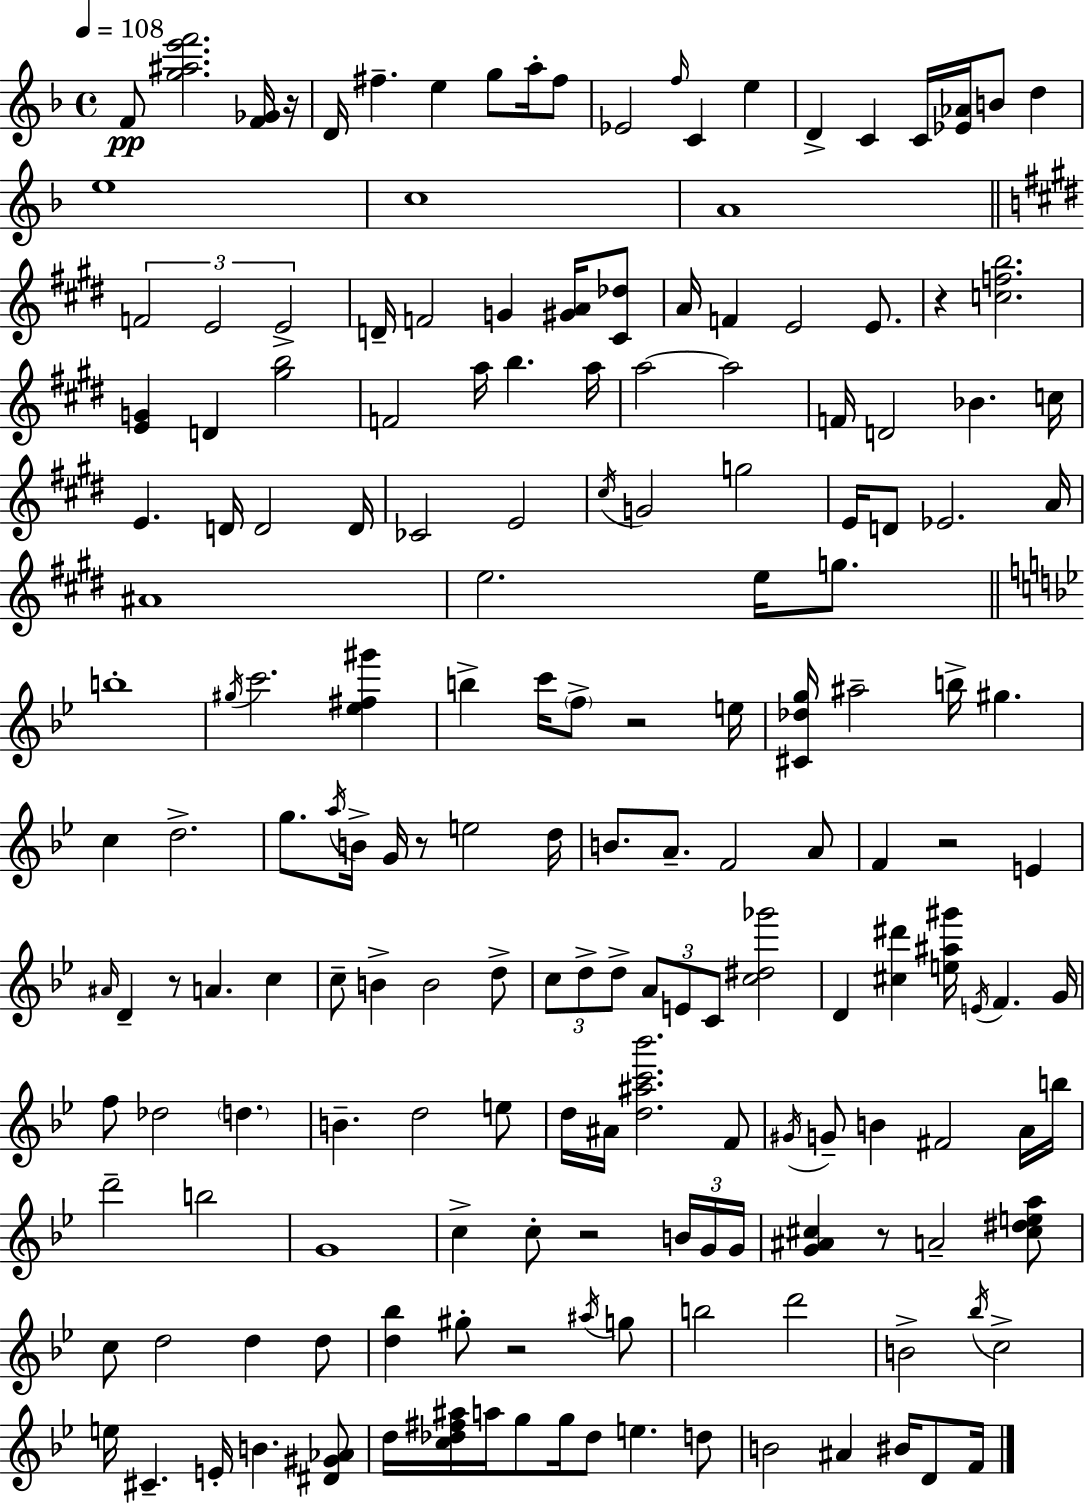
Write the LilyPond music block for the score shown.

{
  \clef treble
  \time 4/4
  \defaultTimeSignature
  \key d \minor
  \tempo 4 = 108
  f'8\pp <g'' ais'' e''' f'''>2. <f' ges'>16 r16 | d'16 fis''4.-- e''4 g''8 a''16-. fis''8 | ees'2 \grace { f''16 } c'4 e''4 | d'4-> c'4 c'16 <ees' aes'>16 b'8 d''4 | \break e''1 | c''1 | a'1 | \bar "||" \break \key e \major \tuplet 3/2 { f'2 e'2 e'2-> } | d'16-- f'2 g'4 <gis' a'>16 <cis' des''>8 | a'16 f'4 e'2 e'8. | r4 <c'' f'' b''>2. | \break <e' g'>4 d'4 <gis'' b''>2 | f'2 a''16 b''4. a''16 | a''2~ a''2 | f'16 d'2 bes'4. c''16 | \break e'4. d'16 d'2 d'16 | ces'2 e'2 | \acciaccatura { cis''16 } g'2 g''2 | e'16 d'8 ees'2. a'16 | \break ais'1 | e''2. e''16 g''8. | \bar "||" \break \key bes \major b''1-. | \acciaccatura { gis''16 } c'''2. <ees'' fis'' gis'''>4 | b''4-> c'''16 \parenthesize f''8-> r2 e''16 | <cis' des'' g''>16 ais''2-- b''16-> gis''4. | \break c''4 d''2.-> | g''8. \acciaccatura { a''16 } b'16-> g'16 r8 e''2 d''16 | b'8. a'8.-- f'2 a'8 | f'4 r2 e'4 | \break \grace { ais'16 } d'4-- r8 a'4. c''4 | c''8-- b'4-> b'2 d''8-> | \tuplet 3/2 { c''8 d''8-> d''8-> } \tuplet 3/2 { a'8 e'8 c'8 } <c'' dis'' ges'''>2 | d'4 <cis'' dis'''>4 <e'' ais'' gis'''>16 \acciaccatura { e'16 } f'4. g'16 | \break f''8 des''2 \parenthesize d''4. | b'4.-- d''2 e''8 | d''16 ais'16 <d'' ais'' c''' bes'''>2. f'8 | \acciaccatura { gis'16 } g'8-- b'4 fis'2 a'16 b''16 | \break d'''2-- b''2 | g'1 | c''4-> c''8-. r2 \tuplet 3/2 { b'16 g'16 g'16 } | <g' ais' cis''>4 r8 a'2-- <cis'' dis'' e'' a''>8 | \break c''8 d''2 d''4 d''8 | <d'' bes''>4 gis''8-. r2 \acciaccatura { ais''16 } g''8 | b''2 d'''2 | b'2-> \acciaccatura { bes''16 } c''2-> | \break e''16 cis'4.-- e'16-. b'4. <dis' gis' aes'>8 | d''16 <c'' des'' fis'' ais''>16 a''16 g''8 g''16 des''8 e''4. d''8 | b'2 ais'4 bis'16 d'8 f'16 | \bar "|."
}